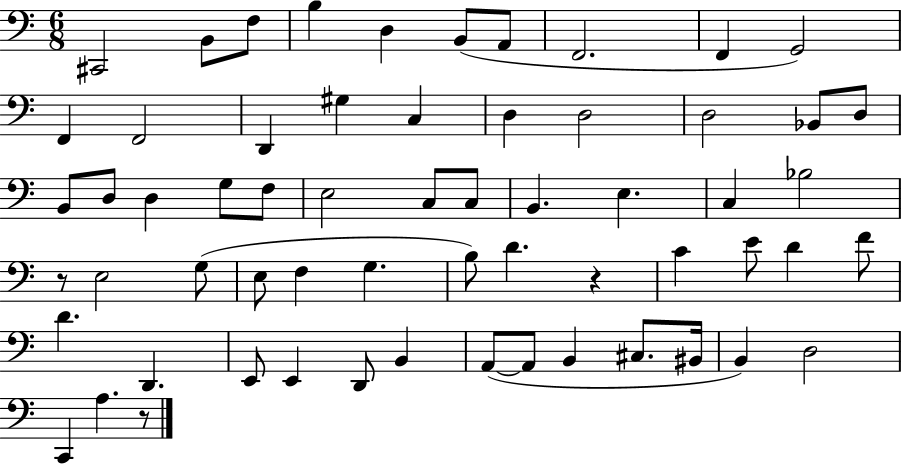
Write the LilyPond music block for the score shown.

{
  \clef bass
  \numericTimeSignature
  \time 6/8
  \key c \major
  cis,2 b,8 f8 | b4 d4 b,8( a,8 | f,2. | f,4 g,2) | \break f,4 f,2 | d,4 gis4 c4 | d4 d2 | d2 bes,8 d8 | \break b,8 d8 d4 g8 f8 | e2 c8 c8 | b,4. e4. | c4 bes2 | \break r8 e2 g8( | e8 f4 g4. | b8) d'4. r4 | c'4 e'8 d'4 f'8 | \break d'4. d,4. | e,8 e,4 d,8 b,4 | a,8~( a,8 b,4 cis8. bis,16 | b,4) d2 | \break c,4 a4. r8 | \bar "|."
}